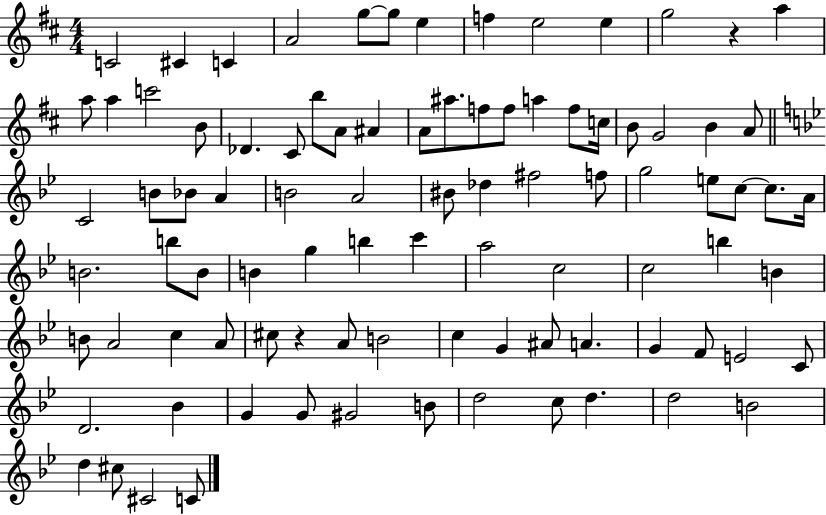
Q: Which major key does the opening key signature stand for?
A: D major